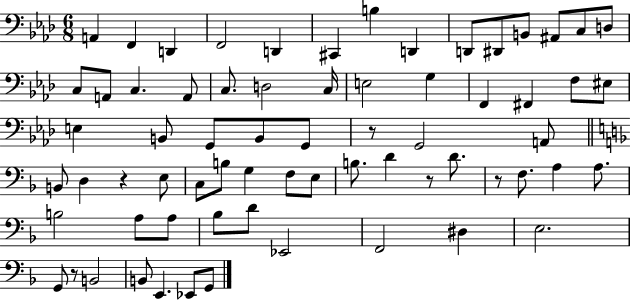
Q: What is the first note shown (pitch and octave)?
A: A2